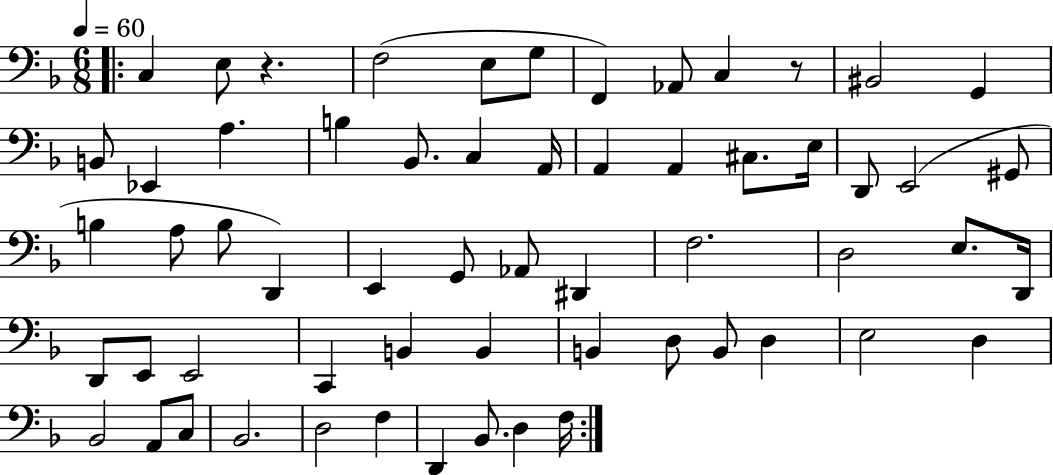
X:1
T:
M:6/8
L:1/8
Q:1/4=60
K:F clef=bass
|: C,2 E, z3 | (F,4 E, G, | F,,2) _A,, C,2 z | ^B,,4 G,,2 |
=B,, _E,,2 A,3 | =B,2 _B,,3/2 C,2 A,,/2 | A,,2 A,,2 ^C,3/2 E,/2 | D,, (E,,4 ^G,, |
=B,2 A, =B, D,,2) | E,,2 G,, _A,, ^D,,2 | F,6 | D,4 E,3/2 D,,/2 |
D,, E,, E,,4 | C,,2 =B,,2 =B,,2 | =B,,2 D, =B,, D,2 | E,4 D,2 |
B,,4 A,, C, | B,,6 | D,4 F,2 | D,,2 B,,3/2 D,2 F,/2 :|